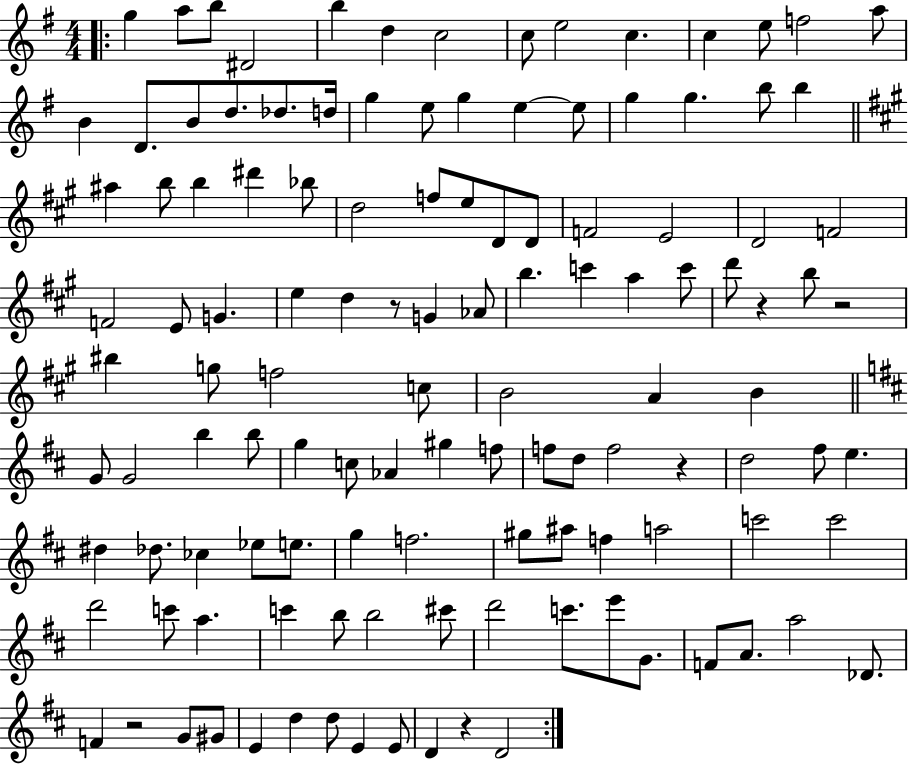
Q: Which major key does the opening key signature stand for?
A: G major